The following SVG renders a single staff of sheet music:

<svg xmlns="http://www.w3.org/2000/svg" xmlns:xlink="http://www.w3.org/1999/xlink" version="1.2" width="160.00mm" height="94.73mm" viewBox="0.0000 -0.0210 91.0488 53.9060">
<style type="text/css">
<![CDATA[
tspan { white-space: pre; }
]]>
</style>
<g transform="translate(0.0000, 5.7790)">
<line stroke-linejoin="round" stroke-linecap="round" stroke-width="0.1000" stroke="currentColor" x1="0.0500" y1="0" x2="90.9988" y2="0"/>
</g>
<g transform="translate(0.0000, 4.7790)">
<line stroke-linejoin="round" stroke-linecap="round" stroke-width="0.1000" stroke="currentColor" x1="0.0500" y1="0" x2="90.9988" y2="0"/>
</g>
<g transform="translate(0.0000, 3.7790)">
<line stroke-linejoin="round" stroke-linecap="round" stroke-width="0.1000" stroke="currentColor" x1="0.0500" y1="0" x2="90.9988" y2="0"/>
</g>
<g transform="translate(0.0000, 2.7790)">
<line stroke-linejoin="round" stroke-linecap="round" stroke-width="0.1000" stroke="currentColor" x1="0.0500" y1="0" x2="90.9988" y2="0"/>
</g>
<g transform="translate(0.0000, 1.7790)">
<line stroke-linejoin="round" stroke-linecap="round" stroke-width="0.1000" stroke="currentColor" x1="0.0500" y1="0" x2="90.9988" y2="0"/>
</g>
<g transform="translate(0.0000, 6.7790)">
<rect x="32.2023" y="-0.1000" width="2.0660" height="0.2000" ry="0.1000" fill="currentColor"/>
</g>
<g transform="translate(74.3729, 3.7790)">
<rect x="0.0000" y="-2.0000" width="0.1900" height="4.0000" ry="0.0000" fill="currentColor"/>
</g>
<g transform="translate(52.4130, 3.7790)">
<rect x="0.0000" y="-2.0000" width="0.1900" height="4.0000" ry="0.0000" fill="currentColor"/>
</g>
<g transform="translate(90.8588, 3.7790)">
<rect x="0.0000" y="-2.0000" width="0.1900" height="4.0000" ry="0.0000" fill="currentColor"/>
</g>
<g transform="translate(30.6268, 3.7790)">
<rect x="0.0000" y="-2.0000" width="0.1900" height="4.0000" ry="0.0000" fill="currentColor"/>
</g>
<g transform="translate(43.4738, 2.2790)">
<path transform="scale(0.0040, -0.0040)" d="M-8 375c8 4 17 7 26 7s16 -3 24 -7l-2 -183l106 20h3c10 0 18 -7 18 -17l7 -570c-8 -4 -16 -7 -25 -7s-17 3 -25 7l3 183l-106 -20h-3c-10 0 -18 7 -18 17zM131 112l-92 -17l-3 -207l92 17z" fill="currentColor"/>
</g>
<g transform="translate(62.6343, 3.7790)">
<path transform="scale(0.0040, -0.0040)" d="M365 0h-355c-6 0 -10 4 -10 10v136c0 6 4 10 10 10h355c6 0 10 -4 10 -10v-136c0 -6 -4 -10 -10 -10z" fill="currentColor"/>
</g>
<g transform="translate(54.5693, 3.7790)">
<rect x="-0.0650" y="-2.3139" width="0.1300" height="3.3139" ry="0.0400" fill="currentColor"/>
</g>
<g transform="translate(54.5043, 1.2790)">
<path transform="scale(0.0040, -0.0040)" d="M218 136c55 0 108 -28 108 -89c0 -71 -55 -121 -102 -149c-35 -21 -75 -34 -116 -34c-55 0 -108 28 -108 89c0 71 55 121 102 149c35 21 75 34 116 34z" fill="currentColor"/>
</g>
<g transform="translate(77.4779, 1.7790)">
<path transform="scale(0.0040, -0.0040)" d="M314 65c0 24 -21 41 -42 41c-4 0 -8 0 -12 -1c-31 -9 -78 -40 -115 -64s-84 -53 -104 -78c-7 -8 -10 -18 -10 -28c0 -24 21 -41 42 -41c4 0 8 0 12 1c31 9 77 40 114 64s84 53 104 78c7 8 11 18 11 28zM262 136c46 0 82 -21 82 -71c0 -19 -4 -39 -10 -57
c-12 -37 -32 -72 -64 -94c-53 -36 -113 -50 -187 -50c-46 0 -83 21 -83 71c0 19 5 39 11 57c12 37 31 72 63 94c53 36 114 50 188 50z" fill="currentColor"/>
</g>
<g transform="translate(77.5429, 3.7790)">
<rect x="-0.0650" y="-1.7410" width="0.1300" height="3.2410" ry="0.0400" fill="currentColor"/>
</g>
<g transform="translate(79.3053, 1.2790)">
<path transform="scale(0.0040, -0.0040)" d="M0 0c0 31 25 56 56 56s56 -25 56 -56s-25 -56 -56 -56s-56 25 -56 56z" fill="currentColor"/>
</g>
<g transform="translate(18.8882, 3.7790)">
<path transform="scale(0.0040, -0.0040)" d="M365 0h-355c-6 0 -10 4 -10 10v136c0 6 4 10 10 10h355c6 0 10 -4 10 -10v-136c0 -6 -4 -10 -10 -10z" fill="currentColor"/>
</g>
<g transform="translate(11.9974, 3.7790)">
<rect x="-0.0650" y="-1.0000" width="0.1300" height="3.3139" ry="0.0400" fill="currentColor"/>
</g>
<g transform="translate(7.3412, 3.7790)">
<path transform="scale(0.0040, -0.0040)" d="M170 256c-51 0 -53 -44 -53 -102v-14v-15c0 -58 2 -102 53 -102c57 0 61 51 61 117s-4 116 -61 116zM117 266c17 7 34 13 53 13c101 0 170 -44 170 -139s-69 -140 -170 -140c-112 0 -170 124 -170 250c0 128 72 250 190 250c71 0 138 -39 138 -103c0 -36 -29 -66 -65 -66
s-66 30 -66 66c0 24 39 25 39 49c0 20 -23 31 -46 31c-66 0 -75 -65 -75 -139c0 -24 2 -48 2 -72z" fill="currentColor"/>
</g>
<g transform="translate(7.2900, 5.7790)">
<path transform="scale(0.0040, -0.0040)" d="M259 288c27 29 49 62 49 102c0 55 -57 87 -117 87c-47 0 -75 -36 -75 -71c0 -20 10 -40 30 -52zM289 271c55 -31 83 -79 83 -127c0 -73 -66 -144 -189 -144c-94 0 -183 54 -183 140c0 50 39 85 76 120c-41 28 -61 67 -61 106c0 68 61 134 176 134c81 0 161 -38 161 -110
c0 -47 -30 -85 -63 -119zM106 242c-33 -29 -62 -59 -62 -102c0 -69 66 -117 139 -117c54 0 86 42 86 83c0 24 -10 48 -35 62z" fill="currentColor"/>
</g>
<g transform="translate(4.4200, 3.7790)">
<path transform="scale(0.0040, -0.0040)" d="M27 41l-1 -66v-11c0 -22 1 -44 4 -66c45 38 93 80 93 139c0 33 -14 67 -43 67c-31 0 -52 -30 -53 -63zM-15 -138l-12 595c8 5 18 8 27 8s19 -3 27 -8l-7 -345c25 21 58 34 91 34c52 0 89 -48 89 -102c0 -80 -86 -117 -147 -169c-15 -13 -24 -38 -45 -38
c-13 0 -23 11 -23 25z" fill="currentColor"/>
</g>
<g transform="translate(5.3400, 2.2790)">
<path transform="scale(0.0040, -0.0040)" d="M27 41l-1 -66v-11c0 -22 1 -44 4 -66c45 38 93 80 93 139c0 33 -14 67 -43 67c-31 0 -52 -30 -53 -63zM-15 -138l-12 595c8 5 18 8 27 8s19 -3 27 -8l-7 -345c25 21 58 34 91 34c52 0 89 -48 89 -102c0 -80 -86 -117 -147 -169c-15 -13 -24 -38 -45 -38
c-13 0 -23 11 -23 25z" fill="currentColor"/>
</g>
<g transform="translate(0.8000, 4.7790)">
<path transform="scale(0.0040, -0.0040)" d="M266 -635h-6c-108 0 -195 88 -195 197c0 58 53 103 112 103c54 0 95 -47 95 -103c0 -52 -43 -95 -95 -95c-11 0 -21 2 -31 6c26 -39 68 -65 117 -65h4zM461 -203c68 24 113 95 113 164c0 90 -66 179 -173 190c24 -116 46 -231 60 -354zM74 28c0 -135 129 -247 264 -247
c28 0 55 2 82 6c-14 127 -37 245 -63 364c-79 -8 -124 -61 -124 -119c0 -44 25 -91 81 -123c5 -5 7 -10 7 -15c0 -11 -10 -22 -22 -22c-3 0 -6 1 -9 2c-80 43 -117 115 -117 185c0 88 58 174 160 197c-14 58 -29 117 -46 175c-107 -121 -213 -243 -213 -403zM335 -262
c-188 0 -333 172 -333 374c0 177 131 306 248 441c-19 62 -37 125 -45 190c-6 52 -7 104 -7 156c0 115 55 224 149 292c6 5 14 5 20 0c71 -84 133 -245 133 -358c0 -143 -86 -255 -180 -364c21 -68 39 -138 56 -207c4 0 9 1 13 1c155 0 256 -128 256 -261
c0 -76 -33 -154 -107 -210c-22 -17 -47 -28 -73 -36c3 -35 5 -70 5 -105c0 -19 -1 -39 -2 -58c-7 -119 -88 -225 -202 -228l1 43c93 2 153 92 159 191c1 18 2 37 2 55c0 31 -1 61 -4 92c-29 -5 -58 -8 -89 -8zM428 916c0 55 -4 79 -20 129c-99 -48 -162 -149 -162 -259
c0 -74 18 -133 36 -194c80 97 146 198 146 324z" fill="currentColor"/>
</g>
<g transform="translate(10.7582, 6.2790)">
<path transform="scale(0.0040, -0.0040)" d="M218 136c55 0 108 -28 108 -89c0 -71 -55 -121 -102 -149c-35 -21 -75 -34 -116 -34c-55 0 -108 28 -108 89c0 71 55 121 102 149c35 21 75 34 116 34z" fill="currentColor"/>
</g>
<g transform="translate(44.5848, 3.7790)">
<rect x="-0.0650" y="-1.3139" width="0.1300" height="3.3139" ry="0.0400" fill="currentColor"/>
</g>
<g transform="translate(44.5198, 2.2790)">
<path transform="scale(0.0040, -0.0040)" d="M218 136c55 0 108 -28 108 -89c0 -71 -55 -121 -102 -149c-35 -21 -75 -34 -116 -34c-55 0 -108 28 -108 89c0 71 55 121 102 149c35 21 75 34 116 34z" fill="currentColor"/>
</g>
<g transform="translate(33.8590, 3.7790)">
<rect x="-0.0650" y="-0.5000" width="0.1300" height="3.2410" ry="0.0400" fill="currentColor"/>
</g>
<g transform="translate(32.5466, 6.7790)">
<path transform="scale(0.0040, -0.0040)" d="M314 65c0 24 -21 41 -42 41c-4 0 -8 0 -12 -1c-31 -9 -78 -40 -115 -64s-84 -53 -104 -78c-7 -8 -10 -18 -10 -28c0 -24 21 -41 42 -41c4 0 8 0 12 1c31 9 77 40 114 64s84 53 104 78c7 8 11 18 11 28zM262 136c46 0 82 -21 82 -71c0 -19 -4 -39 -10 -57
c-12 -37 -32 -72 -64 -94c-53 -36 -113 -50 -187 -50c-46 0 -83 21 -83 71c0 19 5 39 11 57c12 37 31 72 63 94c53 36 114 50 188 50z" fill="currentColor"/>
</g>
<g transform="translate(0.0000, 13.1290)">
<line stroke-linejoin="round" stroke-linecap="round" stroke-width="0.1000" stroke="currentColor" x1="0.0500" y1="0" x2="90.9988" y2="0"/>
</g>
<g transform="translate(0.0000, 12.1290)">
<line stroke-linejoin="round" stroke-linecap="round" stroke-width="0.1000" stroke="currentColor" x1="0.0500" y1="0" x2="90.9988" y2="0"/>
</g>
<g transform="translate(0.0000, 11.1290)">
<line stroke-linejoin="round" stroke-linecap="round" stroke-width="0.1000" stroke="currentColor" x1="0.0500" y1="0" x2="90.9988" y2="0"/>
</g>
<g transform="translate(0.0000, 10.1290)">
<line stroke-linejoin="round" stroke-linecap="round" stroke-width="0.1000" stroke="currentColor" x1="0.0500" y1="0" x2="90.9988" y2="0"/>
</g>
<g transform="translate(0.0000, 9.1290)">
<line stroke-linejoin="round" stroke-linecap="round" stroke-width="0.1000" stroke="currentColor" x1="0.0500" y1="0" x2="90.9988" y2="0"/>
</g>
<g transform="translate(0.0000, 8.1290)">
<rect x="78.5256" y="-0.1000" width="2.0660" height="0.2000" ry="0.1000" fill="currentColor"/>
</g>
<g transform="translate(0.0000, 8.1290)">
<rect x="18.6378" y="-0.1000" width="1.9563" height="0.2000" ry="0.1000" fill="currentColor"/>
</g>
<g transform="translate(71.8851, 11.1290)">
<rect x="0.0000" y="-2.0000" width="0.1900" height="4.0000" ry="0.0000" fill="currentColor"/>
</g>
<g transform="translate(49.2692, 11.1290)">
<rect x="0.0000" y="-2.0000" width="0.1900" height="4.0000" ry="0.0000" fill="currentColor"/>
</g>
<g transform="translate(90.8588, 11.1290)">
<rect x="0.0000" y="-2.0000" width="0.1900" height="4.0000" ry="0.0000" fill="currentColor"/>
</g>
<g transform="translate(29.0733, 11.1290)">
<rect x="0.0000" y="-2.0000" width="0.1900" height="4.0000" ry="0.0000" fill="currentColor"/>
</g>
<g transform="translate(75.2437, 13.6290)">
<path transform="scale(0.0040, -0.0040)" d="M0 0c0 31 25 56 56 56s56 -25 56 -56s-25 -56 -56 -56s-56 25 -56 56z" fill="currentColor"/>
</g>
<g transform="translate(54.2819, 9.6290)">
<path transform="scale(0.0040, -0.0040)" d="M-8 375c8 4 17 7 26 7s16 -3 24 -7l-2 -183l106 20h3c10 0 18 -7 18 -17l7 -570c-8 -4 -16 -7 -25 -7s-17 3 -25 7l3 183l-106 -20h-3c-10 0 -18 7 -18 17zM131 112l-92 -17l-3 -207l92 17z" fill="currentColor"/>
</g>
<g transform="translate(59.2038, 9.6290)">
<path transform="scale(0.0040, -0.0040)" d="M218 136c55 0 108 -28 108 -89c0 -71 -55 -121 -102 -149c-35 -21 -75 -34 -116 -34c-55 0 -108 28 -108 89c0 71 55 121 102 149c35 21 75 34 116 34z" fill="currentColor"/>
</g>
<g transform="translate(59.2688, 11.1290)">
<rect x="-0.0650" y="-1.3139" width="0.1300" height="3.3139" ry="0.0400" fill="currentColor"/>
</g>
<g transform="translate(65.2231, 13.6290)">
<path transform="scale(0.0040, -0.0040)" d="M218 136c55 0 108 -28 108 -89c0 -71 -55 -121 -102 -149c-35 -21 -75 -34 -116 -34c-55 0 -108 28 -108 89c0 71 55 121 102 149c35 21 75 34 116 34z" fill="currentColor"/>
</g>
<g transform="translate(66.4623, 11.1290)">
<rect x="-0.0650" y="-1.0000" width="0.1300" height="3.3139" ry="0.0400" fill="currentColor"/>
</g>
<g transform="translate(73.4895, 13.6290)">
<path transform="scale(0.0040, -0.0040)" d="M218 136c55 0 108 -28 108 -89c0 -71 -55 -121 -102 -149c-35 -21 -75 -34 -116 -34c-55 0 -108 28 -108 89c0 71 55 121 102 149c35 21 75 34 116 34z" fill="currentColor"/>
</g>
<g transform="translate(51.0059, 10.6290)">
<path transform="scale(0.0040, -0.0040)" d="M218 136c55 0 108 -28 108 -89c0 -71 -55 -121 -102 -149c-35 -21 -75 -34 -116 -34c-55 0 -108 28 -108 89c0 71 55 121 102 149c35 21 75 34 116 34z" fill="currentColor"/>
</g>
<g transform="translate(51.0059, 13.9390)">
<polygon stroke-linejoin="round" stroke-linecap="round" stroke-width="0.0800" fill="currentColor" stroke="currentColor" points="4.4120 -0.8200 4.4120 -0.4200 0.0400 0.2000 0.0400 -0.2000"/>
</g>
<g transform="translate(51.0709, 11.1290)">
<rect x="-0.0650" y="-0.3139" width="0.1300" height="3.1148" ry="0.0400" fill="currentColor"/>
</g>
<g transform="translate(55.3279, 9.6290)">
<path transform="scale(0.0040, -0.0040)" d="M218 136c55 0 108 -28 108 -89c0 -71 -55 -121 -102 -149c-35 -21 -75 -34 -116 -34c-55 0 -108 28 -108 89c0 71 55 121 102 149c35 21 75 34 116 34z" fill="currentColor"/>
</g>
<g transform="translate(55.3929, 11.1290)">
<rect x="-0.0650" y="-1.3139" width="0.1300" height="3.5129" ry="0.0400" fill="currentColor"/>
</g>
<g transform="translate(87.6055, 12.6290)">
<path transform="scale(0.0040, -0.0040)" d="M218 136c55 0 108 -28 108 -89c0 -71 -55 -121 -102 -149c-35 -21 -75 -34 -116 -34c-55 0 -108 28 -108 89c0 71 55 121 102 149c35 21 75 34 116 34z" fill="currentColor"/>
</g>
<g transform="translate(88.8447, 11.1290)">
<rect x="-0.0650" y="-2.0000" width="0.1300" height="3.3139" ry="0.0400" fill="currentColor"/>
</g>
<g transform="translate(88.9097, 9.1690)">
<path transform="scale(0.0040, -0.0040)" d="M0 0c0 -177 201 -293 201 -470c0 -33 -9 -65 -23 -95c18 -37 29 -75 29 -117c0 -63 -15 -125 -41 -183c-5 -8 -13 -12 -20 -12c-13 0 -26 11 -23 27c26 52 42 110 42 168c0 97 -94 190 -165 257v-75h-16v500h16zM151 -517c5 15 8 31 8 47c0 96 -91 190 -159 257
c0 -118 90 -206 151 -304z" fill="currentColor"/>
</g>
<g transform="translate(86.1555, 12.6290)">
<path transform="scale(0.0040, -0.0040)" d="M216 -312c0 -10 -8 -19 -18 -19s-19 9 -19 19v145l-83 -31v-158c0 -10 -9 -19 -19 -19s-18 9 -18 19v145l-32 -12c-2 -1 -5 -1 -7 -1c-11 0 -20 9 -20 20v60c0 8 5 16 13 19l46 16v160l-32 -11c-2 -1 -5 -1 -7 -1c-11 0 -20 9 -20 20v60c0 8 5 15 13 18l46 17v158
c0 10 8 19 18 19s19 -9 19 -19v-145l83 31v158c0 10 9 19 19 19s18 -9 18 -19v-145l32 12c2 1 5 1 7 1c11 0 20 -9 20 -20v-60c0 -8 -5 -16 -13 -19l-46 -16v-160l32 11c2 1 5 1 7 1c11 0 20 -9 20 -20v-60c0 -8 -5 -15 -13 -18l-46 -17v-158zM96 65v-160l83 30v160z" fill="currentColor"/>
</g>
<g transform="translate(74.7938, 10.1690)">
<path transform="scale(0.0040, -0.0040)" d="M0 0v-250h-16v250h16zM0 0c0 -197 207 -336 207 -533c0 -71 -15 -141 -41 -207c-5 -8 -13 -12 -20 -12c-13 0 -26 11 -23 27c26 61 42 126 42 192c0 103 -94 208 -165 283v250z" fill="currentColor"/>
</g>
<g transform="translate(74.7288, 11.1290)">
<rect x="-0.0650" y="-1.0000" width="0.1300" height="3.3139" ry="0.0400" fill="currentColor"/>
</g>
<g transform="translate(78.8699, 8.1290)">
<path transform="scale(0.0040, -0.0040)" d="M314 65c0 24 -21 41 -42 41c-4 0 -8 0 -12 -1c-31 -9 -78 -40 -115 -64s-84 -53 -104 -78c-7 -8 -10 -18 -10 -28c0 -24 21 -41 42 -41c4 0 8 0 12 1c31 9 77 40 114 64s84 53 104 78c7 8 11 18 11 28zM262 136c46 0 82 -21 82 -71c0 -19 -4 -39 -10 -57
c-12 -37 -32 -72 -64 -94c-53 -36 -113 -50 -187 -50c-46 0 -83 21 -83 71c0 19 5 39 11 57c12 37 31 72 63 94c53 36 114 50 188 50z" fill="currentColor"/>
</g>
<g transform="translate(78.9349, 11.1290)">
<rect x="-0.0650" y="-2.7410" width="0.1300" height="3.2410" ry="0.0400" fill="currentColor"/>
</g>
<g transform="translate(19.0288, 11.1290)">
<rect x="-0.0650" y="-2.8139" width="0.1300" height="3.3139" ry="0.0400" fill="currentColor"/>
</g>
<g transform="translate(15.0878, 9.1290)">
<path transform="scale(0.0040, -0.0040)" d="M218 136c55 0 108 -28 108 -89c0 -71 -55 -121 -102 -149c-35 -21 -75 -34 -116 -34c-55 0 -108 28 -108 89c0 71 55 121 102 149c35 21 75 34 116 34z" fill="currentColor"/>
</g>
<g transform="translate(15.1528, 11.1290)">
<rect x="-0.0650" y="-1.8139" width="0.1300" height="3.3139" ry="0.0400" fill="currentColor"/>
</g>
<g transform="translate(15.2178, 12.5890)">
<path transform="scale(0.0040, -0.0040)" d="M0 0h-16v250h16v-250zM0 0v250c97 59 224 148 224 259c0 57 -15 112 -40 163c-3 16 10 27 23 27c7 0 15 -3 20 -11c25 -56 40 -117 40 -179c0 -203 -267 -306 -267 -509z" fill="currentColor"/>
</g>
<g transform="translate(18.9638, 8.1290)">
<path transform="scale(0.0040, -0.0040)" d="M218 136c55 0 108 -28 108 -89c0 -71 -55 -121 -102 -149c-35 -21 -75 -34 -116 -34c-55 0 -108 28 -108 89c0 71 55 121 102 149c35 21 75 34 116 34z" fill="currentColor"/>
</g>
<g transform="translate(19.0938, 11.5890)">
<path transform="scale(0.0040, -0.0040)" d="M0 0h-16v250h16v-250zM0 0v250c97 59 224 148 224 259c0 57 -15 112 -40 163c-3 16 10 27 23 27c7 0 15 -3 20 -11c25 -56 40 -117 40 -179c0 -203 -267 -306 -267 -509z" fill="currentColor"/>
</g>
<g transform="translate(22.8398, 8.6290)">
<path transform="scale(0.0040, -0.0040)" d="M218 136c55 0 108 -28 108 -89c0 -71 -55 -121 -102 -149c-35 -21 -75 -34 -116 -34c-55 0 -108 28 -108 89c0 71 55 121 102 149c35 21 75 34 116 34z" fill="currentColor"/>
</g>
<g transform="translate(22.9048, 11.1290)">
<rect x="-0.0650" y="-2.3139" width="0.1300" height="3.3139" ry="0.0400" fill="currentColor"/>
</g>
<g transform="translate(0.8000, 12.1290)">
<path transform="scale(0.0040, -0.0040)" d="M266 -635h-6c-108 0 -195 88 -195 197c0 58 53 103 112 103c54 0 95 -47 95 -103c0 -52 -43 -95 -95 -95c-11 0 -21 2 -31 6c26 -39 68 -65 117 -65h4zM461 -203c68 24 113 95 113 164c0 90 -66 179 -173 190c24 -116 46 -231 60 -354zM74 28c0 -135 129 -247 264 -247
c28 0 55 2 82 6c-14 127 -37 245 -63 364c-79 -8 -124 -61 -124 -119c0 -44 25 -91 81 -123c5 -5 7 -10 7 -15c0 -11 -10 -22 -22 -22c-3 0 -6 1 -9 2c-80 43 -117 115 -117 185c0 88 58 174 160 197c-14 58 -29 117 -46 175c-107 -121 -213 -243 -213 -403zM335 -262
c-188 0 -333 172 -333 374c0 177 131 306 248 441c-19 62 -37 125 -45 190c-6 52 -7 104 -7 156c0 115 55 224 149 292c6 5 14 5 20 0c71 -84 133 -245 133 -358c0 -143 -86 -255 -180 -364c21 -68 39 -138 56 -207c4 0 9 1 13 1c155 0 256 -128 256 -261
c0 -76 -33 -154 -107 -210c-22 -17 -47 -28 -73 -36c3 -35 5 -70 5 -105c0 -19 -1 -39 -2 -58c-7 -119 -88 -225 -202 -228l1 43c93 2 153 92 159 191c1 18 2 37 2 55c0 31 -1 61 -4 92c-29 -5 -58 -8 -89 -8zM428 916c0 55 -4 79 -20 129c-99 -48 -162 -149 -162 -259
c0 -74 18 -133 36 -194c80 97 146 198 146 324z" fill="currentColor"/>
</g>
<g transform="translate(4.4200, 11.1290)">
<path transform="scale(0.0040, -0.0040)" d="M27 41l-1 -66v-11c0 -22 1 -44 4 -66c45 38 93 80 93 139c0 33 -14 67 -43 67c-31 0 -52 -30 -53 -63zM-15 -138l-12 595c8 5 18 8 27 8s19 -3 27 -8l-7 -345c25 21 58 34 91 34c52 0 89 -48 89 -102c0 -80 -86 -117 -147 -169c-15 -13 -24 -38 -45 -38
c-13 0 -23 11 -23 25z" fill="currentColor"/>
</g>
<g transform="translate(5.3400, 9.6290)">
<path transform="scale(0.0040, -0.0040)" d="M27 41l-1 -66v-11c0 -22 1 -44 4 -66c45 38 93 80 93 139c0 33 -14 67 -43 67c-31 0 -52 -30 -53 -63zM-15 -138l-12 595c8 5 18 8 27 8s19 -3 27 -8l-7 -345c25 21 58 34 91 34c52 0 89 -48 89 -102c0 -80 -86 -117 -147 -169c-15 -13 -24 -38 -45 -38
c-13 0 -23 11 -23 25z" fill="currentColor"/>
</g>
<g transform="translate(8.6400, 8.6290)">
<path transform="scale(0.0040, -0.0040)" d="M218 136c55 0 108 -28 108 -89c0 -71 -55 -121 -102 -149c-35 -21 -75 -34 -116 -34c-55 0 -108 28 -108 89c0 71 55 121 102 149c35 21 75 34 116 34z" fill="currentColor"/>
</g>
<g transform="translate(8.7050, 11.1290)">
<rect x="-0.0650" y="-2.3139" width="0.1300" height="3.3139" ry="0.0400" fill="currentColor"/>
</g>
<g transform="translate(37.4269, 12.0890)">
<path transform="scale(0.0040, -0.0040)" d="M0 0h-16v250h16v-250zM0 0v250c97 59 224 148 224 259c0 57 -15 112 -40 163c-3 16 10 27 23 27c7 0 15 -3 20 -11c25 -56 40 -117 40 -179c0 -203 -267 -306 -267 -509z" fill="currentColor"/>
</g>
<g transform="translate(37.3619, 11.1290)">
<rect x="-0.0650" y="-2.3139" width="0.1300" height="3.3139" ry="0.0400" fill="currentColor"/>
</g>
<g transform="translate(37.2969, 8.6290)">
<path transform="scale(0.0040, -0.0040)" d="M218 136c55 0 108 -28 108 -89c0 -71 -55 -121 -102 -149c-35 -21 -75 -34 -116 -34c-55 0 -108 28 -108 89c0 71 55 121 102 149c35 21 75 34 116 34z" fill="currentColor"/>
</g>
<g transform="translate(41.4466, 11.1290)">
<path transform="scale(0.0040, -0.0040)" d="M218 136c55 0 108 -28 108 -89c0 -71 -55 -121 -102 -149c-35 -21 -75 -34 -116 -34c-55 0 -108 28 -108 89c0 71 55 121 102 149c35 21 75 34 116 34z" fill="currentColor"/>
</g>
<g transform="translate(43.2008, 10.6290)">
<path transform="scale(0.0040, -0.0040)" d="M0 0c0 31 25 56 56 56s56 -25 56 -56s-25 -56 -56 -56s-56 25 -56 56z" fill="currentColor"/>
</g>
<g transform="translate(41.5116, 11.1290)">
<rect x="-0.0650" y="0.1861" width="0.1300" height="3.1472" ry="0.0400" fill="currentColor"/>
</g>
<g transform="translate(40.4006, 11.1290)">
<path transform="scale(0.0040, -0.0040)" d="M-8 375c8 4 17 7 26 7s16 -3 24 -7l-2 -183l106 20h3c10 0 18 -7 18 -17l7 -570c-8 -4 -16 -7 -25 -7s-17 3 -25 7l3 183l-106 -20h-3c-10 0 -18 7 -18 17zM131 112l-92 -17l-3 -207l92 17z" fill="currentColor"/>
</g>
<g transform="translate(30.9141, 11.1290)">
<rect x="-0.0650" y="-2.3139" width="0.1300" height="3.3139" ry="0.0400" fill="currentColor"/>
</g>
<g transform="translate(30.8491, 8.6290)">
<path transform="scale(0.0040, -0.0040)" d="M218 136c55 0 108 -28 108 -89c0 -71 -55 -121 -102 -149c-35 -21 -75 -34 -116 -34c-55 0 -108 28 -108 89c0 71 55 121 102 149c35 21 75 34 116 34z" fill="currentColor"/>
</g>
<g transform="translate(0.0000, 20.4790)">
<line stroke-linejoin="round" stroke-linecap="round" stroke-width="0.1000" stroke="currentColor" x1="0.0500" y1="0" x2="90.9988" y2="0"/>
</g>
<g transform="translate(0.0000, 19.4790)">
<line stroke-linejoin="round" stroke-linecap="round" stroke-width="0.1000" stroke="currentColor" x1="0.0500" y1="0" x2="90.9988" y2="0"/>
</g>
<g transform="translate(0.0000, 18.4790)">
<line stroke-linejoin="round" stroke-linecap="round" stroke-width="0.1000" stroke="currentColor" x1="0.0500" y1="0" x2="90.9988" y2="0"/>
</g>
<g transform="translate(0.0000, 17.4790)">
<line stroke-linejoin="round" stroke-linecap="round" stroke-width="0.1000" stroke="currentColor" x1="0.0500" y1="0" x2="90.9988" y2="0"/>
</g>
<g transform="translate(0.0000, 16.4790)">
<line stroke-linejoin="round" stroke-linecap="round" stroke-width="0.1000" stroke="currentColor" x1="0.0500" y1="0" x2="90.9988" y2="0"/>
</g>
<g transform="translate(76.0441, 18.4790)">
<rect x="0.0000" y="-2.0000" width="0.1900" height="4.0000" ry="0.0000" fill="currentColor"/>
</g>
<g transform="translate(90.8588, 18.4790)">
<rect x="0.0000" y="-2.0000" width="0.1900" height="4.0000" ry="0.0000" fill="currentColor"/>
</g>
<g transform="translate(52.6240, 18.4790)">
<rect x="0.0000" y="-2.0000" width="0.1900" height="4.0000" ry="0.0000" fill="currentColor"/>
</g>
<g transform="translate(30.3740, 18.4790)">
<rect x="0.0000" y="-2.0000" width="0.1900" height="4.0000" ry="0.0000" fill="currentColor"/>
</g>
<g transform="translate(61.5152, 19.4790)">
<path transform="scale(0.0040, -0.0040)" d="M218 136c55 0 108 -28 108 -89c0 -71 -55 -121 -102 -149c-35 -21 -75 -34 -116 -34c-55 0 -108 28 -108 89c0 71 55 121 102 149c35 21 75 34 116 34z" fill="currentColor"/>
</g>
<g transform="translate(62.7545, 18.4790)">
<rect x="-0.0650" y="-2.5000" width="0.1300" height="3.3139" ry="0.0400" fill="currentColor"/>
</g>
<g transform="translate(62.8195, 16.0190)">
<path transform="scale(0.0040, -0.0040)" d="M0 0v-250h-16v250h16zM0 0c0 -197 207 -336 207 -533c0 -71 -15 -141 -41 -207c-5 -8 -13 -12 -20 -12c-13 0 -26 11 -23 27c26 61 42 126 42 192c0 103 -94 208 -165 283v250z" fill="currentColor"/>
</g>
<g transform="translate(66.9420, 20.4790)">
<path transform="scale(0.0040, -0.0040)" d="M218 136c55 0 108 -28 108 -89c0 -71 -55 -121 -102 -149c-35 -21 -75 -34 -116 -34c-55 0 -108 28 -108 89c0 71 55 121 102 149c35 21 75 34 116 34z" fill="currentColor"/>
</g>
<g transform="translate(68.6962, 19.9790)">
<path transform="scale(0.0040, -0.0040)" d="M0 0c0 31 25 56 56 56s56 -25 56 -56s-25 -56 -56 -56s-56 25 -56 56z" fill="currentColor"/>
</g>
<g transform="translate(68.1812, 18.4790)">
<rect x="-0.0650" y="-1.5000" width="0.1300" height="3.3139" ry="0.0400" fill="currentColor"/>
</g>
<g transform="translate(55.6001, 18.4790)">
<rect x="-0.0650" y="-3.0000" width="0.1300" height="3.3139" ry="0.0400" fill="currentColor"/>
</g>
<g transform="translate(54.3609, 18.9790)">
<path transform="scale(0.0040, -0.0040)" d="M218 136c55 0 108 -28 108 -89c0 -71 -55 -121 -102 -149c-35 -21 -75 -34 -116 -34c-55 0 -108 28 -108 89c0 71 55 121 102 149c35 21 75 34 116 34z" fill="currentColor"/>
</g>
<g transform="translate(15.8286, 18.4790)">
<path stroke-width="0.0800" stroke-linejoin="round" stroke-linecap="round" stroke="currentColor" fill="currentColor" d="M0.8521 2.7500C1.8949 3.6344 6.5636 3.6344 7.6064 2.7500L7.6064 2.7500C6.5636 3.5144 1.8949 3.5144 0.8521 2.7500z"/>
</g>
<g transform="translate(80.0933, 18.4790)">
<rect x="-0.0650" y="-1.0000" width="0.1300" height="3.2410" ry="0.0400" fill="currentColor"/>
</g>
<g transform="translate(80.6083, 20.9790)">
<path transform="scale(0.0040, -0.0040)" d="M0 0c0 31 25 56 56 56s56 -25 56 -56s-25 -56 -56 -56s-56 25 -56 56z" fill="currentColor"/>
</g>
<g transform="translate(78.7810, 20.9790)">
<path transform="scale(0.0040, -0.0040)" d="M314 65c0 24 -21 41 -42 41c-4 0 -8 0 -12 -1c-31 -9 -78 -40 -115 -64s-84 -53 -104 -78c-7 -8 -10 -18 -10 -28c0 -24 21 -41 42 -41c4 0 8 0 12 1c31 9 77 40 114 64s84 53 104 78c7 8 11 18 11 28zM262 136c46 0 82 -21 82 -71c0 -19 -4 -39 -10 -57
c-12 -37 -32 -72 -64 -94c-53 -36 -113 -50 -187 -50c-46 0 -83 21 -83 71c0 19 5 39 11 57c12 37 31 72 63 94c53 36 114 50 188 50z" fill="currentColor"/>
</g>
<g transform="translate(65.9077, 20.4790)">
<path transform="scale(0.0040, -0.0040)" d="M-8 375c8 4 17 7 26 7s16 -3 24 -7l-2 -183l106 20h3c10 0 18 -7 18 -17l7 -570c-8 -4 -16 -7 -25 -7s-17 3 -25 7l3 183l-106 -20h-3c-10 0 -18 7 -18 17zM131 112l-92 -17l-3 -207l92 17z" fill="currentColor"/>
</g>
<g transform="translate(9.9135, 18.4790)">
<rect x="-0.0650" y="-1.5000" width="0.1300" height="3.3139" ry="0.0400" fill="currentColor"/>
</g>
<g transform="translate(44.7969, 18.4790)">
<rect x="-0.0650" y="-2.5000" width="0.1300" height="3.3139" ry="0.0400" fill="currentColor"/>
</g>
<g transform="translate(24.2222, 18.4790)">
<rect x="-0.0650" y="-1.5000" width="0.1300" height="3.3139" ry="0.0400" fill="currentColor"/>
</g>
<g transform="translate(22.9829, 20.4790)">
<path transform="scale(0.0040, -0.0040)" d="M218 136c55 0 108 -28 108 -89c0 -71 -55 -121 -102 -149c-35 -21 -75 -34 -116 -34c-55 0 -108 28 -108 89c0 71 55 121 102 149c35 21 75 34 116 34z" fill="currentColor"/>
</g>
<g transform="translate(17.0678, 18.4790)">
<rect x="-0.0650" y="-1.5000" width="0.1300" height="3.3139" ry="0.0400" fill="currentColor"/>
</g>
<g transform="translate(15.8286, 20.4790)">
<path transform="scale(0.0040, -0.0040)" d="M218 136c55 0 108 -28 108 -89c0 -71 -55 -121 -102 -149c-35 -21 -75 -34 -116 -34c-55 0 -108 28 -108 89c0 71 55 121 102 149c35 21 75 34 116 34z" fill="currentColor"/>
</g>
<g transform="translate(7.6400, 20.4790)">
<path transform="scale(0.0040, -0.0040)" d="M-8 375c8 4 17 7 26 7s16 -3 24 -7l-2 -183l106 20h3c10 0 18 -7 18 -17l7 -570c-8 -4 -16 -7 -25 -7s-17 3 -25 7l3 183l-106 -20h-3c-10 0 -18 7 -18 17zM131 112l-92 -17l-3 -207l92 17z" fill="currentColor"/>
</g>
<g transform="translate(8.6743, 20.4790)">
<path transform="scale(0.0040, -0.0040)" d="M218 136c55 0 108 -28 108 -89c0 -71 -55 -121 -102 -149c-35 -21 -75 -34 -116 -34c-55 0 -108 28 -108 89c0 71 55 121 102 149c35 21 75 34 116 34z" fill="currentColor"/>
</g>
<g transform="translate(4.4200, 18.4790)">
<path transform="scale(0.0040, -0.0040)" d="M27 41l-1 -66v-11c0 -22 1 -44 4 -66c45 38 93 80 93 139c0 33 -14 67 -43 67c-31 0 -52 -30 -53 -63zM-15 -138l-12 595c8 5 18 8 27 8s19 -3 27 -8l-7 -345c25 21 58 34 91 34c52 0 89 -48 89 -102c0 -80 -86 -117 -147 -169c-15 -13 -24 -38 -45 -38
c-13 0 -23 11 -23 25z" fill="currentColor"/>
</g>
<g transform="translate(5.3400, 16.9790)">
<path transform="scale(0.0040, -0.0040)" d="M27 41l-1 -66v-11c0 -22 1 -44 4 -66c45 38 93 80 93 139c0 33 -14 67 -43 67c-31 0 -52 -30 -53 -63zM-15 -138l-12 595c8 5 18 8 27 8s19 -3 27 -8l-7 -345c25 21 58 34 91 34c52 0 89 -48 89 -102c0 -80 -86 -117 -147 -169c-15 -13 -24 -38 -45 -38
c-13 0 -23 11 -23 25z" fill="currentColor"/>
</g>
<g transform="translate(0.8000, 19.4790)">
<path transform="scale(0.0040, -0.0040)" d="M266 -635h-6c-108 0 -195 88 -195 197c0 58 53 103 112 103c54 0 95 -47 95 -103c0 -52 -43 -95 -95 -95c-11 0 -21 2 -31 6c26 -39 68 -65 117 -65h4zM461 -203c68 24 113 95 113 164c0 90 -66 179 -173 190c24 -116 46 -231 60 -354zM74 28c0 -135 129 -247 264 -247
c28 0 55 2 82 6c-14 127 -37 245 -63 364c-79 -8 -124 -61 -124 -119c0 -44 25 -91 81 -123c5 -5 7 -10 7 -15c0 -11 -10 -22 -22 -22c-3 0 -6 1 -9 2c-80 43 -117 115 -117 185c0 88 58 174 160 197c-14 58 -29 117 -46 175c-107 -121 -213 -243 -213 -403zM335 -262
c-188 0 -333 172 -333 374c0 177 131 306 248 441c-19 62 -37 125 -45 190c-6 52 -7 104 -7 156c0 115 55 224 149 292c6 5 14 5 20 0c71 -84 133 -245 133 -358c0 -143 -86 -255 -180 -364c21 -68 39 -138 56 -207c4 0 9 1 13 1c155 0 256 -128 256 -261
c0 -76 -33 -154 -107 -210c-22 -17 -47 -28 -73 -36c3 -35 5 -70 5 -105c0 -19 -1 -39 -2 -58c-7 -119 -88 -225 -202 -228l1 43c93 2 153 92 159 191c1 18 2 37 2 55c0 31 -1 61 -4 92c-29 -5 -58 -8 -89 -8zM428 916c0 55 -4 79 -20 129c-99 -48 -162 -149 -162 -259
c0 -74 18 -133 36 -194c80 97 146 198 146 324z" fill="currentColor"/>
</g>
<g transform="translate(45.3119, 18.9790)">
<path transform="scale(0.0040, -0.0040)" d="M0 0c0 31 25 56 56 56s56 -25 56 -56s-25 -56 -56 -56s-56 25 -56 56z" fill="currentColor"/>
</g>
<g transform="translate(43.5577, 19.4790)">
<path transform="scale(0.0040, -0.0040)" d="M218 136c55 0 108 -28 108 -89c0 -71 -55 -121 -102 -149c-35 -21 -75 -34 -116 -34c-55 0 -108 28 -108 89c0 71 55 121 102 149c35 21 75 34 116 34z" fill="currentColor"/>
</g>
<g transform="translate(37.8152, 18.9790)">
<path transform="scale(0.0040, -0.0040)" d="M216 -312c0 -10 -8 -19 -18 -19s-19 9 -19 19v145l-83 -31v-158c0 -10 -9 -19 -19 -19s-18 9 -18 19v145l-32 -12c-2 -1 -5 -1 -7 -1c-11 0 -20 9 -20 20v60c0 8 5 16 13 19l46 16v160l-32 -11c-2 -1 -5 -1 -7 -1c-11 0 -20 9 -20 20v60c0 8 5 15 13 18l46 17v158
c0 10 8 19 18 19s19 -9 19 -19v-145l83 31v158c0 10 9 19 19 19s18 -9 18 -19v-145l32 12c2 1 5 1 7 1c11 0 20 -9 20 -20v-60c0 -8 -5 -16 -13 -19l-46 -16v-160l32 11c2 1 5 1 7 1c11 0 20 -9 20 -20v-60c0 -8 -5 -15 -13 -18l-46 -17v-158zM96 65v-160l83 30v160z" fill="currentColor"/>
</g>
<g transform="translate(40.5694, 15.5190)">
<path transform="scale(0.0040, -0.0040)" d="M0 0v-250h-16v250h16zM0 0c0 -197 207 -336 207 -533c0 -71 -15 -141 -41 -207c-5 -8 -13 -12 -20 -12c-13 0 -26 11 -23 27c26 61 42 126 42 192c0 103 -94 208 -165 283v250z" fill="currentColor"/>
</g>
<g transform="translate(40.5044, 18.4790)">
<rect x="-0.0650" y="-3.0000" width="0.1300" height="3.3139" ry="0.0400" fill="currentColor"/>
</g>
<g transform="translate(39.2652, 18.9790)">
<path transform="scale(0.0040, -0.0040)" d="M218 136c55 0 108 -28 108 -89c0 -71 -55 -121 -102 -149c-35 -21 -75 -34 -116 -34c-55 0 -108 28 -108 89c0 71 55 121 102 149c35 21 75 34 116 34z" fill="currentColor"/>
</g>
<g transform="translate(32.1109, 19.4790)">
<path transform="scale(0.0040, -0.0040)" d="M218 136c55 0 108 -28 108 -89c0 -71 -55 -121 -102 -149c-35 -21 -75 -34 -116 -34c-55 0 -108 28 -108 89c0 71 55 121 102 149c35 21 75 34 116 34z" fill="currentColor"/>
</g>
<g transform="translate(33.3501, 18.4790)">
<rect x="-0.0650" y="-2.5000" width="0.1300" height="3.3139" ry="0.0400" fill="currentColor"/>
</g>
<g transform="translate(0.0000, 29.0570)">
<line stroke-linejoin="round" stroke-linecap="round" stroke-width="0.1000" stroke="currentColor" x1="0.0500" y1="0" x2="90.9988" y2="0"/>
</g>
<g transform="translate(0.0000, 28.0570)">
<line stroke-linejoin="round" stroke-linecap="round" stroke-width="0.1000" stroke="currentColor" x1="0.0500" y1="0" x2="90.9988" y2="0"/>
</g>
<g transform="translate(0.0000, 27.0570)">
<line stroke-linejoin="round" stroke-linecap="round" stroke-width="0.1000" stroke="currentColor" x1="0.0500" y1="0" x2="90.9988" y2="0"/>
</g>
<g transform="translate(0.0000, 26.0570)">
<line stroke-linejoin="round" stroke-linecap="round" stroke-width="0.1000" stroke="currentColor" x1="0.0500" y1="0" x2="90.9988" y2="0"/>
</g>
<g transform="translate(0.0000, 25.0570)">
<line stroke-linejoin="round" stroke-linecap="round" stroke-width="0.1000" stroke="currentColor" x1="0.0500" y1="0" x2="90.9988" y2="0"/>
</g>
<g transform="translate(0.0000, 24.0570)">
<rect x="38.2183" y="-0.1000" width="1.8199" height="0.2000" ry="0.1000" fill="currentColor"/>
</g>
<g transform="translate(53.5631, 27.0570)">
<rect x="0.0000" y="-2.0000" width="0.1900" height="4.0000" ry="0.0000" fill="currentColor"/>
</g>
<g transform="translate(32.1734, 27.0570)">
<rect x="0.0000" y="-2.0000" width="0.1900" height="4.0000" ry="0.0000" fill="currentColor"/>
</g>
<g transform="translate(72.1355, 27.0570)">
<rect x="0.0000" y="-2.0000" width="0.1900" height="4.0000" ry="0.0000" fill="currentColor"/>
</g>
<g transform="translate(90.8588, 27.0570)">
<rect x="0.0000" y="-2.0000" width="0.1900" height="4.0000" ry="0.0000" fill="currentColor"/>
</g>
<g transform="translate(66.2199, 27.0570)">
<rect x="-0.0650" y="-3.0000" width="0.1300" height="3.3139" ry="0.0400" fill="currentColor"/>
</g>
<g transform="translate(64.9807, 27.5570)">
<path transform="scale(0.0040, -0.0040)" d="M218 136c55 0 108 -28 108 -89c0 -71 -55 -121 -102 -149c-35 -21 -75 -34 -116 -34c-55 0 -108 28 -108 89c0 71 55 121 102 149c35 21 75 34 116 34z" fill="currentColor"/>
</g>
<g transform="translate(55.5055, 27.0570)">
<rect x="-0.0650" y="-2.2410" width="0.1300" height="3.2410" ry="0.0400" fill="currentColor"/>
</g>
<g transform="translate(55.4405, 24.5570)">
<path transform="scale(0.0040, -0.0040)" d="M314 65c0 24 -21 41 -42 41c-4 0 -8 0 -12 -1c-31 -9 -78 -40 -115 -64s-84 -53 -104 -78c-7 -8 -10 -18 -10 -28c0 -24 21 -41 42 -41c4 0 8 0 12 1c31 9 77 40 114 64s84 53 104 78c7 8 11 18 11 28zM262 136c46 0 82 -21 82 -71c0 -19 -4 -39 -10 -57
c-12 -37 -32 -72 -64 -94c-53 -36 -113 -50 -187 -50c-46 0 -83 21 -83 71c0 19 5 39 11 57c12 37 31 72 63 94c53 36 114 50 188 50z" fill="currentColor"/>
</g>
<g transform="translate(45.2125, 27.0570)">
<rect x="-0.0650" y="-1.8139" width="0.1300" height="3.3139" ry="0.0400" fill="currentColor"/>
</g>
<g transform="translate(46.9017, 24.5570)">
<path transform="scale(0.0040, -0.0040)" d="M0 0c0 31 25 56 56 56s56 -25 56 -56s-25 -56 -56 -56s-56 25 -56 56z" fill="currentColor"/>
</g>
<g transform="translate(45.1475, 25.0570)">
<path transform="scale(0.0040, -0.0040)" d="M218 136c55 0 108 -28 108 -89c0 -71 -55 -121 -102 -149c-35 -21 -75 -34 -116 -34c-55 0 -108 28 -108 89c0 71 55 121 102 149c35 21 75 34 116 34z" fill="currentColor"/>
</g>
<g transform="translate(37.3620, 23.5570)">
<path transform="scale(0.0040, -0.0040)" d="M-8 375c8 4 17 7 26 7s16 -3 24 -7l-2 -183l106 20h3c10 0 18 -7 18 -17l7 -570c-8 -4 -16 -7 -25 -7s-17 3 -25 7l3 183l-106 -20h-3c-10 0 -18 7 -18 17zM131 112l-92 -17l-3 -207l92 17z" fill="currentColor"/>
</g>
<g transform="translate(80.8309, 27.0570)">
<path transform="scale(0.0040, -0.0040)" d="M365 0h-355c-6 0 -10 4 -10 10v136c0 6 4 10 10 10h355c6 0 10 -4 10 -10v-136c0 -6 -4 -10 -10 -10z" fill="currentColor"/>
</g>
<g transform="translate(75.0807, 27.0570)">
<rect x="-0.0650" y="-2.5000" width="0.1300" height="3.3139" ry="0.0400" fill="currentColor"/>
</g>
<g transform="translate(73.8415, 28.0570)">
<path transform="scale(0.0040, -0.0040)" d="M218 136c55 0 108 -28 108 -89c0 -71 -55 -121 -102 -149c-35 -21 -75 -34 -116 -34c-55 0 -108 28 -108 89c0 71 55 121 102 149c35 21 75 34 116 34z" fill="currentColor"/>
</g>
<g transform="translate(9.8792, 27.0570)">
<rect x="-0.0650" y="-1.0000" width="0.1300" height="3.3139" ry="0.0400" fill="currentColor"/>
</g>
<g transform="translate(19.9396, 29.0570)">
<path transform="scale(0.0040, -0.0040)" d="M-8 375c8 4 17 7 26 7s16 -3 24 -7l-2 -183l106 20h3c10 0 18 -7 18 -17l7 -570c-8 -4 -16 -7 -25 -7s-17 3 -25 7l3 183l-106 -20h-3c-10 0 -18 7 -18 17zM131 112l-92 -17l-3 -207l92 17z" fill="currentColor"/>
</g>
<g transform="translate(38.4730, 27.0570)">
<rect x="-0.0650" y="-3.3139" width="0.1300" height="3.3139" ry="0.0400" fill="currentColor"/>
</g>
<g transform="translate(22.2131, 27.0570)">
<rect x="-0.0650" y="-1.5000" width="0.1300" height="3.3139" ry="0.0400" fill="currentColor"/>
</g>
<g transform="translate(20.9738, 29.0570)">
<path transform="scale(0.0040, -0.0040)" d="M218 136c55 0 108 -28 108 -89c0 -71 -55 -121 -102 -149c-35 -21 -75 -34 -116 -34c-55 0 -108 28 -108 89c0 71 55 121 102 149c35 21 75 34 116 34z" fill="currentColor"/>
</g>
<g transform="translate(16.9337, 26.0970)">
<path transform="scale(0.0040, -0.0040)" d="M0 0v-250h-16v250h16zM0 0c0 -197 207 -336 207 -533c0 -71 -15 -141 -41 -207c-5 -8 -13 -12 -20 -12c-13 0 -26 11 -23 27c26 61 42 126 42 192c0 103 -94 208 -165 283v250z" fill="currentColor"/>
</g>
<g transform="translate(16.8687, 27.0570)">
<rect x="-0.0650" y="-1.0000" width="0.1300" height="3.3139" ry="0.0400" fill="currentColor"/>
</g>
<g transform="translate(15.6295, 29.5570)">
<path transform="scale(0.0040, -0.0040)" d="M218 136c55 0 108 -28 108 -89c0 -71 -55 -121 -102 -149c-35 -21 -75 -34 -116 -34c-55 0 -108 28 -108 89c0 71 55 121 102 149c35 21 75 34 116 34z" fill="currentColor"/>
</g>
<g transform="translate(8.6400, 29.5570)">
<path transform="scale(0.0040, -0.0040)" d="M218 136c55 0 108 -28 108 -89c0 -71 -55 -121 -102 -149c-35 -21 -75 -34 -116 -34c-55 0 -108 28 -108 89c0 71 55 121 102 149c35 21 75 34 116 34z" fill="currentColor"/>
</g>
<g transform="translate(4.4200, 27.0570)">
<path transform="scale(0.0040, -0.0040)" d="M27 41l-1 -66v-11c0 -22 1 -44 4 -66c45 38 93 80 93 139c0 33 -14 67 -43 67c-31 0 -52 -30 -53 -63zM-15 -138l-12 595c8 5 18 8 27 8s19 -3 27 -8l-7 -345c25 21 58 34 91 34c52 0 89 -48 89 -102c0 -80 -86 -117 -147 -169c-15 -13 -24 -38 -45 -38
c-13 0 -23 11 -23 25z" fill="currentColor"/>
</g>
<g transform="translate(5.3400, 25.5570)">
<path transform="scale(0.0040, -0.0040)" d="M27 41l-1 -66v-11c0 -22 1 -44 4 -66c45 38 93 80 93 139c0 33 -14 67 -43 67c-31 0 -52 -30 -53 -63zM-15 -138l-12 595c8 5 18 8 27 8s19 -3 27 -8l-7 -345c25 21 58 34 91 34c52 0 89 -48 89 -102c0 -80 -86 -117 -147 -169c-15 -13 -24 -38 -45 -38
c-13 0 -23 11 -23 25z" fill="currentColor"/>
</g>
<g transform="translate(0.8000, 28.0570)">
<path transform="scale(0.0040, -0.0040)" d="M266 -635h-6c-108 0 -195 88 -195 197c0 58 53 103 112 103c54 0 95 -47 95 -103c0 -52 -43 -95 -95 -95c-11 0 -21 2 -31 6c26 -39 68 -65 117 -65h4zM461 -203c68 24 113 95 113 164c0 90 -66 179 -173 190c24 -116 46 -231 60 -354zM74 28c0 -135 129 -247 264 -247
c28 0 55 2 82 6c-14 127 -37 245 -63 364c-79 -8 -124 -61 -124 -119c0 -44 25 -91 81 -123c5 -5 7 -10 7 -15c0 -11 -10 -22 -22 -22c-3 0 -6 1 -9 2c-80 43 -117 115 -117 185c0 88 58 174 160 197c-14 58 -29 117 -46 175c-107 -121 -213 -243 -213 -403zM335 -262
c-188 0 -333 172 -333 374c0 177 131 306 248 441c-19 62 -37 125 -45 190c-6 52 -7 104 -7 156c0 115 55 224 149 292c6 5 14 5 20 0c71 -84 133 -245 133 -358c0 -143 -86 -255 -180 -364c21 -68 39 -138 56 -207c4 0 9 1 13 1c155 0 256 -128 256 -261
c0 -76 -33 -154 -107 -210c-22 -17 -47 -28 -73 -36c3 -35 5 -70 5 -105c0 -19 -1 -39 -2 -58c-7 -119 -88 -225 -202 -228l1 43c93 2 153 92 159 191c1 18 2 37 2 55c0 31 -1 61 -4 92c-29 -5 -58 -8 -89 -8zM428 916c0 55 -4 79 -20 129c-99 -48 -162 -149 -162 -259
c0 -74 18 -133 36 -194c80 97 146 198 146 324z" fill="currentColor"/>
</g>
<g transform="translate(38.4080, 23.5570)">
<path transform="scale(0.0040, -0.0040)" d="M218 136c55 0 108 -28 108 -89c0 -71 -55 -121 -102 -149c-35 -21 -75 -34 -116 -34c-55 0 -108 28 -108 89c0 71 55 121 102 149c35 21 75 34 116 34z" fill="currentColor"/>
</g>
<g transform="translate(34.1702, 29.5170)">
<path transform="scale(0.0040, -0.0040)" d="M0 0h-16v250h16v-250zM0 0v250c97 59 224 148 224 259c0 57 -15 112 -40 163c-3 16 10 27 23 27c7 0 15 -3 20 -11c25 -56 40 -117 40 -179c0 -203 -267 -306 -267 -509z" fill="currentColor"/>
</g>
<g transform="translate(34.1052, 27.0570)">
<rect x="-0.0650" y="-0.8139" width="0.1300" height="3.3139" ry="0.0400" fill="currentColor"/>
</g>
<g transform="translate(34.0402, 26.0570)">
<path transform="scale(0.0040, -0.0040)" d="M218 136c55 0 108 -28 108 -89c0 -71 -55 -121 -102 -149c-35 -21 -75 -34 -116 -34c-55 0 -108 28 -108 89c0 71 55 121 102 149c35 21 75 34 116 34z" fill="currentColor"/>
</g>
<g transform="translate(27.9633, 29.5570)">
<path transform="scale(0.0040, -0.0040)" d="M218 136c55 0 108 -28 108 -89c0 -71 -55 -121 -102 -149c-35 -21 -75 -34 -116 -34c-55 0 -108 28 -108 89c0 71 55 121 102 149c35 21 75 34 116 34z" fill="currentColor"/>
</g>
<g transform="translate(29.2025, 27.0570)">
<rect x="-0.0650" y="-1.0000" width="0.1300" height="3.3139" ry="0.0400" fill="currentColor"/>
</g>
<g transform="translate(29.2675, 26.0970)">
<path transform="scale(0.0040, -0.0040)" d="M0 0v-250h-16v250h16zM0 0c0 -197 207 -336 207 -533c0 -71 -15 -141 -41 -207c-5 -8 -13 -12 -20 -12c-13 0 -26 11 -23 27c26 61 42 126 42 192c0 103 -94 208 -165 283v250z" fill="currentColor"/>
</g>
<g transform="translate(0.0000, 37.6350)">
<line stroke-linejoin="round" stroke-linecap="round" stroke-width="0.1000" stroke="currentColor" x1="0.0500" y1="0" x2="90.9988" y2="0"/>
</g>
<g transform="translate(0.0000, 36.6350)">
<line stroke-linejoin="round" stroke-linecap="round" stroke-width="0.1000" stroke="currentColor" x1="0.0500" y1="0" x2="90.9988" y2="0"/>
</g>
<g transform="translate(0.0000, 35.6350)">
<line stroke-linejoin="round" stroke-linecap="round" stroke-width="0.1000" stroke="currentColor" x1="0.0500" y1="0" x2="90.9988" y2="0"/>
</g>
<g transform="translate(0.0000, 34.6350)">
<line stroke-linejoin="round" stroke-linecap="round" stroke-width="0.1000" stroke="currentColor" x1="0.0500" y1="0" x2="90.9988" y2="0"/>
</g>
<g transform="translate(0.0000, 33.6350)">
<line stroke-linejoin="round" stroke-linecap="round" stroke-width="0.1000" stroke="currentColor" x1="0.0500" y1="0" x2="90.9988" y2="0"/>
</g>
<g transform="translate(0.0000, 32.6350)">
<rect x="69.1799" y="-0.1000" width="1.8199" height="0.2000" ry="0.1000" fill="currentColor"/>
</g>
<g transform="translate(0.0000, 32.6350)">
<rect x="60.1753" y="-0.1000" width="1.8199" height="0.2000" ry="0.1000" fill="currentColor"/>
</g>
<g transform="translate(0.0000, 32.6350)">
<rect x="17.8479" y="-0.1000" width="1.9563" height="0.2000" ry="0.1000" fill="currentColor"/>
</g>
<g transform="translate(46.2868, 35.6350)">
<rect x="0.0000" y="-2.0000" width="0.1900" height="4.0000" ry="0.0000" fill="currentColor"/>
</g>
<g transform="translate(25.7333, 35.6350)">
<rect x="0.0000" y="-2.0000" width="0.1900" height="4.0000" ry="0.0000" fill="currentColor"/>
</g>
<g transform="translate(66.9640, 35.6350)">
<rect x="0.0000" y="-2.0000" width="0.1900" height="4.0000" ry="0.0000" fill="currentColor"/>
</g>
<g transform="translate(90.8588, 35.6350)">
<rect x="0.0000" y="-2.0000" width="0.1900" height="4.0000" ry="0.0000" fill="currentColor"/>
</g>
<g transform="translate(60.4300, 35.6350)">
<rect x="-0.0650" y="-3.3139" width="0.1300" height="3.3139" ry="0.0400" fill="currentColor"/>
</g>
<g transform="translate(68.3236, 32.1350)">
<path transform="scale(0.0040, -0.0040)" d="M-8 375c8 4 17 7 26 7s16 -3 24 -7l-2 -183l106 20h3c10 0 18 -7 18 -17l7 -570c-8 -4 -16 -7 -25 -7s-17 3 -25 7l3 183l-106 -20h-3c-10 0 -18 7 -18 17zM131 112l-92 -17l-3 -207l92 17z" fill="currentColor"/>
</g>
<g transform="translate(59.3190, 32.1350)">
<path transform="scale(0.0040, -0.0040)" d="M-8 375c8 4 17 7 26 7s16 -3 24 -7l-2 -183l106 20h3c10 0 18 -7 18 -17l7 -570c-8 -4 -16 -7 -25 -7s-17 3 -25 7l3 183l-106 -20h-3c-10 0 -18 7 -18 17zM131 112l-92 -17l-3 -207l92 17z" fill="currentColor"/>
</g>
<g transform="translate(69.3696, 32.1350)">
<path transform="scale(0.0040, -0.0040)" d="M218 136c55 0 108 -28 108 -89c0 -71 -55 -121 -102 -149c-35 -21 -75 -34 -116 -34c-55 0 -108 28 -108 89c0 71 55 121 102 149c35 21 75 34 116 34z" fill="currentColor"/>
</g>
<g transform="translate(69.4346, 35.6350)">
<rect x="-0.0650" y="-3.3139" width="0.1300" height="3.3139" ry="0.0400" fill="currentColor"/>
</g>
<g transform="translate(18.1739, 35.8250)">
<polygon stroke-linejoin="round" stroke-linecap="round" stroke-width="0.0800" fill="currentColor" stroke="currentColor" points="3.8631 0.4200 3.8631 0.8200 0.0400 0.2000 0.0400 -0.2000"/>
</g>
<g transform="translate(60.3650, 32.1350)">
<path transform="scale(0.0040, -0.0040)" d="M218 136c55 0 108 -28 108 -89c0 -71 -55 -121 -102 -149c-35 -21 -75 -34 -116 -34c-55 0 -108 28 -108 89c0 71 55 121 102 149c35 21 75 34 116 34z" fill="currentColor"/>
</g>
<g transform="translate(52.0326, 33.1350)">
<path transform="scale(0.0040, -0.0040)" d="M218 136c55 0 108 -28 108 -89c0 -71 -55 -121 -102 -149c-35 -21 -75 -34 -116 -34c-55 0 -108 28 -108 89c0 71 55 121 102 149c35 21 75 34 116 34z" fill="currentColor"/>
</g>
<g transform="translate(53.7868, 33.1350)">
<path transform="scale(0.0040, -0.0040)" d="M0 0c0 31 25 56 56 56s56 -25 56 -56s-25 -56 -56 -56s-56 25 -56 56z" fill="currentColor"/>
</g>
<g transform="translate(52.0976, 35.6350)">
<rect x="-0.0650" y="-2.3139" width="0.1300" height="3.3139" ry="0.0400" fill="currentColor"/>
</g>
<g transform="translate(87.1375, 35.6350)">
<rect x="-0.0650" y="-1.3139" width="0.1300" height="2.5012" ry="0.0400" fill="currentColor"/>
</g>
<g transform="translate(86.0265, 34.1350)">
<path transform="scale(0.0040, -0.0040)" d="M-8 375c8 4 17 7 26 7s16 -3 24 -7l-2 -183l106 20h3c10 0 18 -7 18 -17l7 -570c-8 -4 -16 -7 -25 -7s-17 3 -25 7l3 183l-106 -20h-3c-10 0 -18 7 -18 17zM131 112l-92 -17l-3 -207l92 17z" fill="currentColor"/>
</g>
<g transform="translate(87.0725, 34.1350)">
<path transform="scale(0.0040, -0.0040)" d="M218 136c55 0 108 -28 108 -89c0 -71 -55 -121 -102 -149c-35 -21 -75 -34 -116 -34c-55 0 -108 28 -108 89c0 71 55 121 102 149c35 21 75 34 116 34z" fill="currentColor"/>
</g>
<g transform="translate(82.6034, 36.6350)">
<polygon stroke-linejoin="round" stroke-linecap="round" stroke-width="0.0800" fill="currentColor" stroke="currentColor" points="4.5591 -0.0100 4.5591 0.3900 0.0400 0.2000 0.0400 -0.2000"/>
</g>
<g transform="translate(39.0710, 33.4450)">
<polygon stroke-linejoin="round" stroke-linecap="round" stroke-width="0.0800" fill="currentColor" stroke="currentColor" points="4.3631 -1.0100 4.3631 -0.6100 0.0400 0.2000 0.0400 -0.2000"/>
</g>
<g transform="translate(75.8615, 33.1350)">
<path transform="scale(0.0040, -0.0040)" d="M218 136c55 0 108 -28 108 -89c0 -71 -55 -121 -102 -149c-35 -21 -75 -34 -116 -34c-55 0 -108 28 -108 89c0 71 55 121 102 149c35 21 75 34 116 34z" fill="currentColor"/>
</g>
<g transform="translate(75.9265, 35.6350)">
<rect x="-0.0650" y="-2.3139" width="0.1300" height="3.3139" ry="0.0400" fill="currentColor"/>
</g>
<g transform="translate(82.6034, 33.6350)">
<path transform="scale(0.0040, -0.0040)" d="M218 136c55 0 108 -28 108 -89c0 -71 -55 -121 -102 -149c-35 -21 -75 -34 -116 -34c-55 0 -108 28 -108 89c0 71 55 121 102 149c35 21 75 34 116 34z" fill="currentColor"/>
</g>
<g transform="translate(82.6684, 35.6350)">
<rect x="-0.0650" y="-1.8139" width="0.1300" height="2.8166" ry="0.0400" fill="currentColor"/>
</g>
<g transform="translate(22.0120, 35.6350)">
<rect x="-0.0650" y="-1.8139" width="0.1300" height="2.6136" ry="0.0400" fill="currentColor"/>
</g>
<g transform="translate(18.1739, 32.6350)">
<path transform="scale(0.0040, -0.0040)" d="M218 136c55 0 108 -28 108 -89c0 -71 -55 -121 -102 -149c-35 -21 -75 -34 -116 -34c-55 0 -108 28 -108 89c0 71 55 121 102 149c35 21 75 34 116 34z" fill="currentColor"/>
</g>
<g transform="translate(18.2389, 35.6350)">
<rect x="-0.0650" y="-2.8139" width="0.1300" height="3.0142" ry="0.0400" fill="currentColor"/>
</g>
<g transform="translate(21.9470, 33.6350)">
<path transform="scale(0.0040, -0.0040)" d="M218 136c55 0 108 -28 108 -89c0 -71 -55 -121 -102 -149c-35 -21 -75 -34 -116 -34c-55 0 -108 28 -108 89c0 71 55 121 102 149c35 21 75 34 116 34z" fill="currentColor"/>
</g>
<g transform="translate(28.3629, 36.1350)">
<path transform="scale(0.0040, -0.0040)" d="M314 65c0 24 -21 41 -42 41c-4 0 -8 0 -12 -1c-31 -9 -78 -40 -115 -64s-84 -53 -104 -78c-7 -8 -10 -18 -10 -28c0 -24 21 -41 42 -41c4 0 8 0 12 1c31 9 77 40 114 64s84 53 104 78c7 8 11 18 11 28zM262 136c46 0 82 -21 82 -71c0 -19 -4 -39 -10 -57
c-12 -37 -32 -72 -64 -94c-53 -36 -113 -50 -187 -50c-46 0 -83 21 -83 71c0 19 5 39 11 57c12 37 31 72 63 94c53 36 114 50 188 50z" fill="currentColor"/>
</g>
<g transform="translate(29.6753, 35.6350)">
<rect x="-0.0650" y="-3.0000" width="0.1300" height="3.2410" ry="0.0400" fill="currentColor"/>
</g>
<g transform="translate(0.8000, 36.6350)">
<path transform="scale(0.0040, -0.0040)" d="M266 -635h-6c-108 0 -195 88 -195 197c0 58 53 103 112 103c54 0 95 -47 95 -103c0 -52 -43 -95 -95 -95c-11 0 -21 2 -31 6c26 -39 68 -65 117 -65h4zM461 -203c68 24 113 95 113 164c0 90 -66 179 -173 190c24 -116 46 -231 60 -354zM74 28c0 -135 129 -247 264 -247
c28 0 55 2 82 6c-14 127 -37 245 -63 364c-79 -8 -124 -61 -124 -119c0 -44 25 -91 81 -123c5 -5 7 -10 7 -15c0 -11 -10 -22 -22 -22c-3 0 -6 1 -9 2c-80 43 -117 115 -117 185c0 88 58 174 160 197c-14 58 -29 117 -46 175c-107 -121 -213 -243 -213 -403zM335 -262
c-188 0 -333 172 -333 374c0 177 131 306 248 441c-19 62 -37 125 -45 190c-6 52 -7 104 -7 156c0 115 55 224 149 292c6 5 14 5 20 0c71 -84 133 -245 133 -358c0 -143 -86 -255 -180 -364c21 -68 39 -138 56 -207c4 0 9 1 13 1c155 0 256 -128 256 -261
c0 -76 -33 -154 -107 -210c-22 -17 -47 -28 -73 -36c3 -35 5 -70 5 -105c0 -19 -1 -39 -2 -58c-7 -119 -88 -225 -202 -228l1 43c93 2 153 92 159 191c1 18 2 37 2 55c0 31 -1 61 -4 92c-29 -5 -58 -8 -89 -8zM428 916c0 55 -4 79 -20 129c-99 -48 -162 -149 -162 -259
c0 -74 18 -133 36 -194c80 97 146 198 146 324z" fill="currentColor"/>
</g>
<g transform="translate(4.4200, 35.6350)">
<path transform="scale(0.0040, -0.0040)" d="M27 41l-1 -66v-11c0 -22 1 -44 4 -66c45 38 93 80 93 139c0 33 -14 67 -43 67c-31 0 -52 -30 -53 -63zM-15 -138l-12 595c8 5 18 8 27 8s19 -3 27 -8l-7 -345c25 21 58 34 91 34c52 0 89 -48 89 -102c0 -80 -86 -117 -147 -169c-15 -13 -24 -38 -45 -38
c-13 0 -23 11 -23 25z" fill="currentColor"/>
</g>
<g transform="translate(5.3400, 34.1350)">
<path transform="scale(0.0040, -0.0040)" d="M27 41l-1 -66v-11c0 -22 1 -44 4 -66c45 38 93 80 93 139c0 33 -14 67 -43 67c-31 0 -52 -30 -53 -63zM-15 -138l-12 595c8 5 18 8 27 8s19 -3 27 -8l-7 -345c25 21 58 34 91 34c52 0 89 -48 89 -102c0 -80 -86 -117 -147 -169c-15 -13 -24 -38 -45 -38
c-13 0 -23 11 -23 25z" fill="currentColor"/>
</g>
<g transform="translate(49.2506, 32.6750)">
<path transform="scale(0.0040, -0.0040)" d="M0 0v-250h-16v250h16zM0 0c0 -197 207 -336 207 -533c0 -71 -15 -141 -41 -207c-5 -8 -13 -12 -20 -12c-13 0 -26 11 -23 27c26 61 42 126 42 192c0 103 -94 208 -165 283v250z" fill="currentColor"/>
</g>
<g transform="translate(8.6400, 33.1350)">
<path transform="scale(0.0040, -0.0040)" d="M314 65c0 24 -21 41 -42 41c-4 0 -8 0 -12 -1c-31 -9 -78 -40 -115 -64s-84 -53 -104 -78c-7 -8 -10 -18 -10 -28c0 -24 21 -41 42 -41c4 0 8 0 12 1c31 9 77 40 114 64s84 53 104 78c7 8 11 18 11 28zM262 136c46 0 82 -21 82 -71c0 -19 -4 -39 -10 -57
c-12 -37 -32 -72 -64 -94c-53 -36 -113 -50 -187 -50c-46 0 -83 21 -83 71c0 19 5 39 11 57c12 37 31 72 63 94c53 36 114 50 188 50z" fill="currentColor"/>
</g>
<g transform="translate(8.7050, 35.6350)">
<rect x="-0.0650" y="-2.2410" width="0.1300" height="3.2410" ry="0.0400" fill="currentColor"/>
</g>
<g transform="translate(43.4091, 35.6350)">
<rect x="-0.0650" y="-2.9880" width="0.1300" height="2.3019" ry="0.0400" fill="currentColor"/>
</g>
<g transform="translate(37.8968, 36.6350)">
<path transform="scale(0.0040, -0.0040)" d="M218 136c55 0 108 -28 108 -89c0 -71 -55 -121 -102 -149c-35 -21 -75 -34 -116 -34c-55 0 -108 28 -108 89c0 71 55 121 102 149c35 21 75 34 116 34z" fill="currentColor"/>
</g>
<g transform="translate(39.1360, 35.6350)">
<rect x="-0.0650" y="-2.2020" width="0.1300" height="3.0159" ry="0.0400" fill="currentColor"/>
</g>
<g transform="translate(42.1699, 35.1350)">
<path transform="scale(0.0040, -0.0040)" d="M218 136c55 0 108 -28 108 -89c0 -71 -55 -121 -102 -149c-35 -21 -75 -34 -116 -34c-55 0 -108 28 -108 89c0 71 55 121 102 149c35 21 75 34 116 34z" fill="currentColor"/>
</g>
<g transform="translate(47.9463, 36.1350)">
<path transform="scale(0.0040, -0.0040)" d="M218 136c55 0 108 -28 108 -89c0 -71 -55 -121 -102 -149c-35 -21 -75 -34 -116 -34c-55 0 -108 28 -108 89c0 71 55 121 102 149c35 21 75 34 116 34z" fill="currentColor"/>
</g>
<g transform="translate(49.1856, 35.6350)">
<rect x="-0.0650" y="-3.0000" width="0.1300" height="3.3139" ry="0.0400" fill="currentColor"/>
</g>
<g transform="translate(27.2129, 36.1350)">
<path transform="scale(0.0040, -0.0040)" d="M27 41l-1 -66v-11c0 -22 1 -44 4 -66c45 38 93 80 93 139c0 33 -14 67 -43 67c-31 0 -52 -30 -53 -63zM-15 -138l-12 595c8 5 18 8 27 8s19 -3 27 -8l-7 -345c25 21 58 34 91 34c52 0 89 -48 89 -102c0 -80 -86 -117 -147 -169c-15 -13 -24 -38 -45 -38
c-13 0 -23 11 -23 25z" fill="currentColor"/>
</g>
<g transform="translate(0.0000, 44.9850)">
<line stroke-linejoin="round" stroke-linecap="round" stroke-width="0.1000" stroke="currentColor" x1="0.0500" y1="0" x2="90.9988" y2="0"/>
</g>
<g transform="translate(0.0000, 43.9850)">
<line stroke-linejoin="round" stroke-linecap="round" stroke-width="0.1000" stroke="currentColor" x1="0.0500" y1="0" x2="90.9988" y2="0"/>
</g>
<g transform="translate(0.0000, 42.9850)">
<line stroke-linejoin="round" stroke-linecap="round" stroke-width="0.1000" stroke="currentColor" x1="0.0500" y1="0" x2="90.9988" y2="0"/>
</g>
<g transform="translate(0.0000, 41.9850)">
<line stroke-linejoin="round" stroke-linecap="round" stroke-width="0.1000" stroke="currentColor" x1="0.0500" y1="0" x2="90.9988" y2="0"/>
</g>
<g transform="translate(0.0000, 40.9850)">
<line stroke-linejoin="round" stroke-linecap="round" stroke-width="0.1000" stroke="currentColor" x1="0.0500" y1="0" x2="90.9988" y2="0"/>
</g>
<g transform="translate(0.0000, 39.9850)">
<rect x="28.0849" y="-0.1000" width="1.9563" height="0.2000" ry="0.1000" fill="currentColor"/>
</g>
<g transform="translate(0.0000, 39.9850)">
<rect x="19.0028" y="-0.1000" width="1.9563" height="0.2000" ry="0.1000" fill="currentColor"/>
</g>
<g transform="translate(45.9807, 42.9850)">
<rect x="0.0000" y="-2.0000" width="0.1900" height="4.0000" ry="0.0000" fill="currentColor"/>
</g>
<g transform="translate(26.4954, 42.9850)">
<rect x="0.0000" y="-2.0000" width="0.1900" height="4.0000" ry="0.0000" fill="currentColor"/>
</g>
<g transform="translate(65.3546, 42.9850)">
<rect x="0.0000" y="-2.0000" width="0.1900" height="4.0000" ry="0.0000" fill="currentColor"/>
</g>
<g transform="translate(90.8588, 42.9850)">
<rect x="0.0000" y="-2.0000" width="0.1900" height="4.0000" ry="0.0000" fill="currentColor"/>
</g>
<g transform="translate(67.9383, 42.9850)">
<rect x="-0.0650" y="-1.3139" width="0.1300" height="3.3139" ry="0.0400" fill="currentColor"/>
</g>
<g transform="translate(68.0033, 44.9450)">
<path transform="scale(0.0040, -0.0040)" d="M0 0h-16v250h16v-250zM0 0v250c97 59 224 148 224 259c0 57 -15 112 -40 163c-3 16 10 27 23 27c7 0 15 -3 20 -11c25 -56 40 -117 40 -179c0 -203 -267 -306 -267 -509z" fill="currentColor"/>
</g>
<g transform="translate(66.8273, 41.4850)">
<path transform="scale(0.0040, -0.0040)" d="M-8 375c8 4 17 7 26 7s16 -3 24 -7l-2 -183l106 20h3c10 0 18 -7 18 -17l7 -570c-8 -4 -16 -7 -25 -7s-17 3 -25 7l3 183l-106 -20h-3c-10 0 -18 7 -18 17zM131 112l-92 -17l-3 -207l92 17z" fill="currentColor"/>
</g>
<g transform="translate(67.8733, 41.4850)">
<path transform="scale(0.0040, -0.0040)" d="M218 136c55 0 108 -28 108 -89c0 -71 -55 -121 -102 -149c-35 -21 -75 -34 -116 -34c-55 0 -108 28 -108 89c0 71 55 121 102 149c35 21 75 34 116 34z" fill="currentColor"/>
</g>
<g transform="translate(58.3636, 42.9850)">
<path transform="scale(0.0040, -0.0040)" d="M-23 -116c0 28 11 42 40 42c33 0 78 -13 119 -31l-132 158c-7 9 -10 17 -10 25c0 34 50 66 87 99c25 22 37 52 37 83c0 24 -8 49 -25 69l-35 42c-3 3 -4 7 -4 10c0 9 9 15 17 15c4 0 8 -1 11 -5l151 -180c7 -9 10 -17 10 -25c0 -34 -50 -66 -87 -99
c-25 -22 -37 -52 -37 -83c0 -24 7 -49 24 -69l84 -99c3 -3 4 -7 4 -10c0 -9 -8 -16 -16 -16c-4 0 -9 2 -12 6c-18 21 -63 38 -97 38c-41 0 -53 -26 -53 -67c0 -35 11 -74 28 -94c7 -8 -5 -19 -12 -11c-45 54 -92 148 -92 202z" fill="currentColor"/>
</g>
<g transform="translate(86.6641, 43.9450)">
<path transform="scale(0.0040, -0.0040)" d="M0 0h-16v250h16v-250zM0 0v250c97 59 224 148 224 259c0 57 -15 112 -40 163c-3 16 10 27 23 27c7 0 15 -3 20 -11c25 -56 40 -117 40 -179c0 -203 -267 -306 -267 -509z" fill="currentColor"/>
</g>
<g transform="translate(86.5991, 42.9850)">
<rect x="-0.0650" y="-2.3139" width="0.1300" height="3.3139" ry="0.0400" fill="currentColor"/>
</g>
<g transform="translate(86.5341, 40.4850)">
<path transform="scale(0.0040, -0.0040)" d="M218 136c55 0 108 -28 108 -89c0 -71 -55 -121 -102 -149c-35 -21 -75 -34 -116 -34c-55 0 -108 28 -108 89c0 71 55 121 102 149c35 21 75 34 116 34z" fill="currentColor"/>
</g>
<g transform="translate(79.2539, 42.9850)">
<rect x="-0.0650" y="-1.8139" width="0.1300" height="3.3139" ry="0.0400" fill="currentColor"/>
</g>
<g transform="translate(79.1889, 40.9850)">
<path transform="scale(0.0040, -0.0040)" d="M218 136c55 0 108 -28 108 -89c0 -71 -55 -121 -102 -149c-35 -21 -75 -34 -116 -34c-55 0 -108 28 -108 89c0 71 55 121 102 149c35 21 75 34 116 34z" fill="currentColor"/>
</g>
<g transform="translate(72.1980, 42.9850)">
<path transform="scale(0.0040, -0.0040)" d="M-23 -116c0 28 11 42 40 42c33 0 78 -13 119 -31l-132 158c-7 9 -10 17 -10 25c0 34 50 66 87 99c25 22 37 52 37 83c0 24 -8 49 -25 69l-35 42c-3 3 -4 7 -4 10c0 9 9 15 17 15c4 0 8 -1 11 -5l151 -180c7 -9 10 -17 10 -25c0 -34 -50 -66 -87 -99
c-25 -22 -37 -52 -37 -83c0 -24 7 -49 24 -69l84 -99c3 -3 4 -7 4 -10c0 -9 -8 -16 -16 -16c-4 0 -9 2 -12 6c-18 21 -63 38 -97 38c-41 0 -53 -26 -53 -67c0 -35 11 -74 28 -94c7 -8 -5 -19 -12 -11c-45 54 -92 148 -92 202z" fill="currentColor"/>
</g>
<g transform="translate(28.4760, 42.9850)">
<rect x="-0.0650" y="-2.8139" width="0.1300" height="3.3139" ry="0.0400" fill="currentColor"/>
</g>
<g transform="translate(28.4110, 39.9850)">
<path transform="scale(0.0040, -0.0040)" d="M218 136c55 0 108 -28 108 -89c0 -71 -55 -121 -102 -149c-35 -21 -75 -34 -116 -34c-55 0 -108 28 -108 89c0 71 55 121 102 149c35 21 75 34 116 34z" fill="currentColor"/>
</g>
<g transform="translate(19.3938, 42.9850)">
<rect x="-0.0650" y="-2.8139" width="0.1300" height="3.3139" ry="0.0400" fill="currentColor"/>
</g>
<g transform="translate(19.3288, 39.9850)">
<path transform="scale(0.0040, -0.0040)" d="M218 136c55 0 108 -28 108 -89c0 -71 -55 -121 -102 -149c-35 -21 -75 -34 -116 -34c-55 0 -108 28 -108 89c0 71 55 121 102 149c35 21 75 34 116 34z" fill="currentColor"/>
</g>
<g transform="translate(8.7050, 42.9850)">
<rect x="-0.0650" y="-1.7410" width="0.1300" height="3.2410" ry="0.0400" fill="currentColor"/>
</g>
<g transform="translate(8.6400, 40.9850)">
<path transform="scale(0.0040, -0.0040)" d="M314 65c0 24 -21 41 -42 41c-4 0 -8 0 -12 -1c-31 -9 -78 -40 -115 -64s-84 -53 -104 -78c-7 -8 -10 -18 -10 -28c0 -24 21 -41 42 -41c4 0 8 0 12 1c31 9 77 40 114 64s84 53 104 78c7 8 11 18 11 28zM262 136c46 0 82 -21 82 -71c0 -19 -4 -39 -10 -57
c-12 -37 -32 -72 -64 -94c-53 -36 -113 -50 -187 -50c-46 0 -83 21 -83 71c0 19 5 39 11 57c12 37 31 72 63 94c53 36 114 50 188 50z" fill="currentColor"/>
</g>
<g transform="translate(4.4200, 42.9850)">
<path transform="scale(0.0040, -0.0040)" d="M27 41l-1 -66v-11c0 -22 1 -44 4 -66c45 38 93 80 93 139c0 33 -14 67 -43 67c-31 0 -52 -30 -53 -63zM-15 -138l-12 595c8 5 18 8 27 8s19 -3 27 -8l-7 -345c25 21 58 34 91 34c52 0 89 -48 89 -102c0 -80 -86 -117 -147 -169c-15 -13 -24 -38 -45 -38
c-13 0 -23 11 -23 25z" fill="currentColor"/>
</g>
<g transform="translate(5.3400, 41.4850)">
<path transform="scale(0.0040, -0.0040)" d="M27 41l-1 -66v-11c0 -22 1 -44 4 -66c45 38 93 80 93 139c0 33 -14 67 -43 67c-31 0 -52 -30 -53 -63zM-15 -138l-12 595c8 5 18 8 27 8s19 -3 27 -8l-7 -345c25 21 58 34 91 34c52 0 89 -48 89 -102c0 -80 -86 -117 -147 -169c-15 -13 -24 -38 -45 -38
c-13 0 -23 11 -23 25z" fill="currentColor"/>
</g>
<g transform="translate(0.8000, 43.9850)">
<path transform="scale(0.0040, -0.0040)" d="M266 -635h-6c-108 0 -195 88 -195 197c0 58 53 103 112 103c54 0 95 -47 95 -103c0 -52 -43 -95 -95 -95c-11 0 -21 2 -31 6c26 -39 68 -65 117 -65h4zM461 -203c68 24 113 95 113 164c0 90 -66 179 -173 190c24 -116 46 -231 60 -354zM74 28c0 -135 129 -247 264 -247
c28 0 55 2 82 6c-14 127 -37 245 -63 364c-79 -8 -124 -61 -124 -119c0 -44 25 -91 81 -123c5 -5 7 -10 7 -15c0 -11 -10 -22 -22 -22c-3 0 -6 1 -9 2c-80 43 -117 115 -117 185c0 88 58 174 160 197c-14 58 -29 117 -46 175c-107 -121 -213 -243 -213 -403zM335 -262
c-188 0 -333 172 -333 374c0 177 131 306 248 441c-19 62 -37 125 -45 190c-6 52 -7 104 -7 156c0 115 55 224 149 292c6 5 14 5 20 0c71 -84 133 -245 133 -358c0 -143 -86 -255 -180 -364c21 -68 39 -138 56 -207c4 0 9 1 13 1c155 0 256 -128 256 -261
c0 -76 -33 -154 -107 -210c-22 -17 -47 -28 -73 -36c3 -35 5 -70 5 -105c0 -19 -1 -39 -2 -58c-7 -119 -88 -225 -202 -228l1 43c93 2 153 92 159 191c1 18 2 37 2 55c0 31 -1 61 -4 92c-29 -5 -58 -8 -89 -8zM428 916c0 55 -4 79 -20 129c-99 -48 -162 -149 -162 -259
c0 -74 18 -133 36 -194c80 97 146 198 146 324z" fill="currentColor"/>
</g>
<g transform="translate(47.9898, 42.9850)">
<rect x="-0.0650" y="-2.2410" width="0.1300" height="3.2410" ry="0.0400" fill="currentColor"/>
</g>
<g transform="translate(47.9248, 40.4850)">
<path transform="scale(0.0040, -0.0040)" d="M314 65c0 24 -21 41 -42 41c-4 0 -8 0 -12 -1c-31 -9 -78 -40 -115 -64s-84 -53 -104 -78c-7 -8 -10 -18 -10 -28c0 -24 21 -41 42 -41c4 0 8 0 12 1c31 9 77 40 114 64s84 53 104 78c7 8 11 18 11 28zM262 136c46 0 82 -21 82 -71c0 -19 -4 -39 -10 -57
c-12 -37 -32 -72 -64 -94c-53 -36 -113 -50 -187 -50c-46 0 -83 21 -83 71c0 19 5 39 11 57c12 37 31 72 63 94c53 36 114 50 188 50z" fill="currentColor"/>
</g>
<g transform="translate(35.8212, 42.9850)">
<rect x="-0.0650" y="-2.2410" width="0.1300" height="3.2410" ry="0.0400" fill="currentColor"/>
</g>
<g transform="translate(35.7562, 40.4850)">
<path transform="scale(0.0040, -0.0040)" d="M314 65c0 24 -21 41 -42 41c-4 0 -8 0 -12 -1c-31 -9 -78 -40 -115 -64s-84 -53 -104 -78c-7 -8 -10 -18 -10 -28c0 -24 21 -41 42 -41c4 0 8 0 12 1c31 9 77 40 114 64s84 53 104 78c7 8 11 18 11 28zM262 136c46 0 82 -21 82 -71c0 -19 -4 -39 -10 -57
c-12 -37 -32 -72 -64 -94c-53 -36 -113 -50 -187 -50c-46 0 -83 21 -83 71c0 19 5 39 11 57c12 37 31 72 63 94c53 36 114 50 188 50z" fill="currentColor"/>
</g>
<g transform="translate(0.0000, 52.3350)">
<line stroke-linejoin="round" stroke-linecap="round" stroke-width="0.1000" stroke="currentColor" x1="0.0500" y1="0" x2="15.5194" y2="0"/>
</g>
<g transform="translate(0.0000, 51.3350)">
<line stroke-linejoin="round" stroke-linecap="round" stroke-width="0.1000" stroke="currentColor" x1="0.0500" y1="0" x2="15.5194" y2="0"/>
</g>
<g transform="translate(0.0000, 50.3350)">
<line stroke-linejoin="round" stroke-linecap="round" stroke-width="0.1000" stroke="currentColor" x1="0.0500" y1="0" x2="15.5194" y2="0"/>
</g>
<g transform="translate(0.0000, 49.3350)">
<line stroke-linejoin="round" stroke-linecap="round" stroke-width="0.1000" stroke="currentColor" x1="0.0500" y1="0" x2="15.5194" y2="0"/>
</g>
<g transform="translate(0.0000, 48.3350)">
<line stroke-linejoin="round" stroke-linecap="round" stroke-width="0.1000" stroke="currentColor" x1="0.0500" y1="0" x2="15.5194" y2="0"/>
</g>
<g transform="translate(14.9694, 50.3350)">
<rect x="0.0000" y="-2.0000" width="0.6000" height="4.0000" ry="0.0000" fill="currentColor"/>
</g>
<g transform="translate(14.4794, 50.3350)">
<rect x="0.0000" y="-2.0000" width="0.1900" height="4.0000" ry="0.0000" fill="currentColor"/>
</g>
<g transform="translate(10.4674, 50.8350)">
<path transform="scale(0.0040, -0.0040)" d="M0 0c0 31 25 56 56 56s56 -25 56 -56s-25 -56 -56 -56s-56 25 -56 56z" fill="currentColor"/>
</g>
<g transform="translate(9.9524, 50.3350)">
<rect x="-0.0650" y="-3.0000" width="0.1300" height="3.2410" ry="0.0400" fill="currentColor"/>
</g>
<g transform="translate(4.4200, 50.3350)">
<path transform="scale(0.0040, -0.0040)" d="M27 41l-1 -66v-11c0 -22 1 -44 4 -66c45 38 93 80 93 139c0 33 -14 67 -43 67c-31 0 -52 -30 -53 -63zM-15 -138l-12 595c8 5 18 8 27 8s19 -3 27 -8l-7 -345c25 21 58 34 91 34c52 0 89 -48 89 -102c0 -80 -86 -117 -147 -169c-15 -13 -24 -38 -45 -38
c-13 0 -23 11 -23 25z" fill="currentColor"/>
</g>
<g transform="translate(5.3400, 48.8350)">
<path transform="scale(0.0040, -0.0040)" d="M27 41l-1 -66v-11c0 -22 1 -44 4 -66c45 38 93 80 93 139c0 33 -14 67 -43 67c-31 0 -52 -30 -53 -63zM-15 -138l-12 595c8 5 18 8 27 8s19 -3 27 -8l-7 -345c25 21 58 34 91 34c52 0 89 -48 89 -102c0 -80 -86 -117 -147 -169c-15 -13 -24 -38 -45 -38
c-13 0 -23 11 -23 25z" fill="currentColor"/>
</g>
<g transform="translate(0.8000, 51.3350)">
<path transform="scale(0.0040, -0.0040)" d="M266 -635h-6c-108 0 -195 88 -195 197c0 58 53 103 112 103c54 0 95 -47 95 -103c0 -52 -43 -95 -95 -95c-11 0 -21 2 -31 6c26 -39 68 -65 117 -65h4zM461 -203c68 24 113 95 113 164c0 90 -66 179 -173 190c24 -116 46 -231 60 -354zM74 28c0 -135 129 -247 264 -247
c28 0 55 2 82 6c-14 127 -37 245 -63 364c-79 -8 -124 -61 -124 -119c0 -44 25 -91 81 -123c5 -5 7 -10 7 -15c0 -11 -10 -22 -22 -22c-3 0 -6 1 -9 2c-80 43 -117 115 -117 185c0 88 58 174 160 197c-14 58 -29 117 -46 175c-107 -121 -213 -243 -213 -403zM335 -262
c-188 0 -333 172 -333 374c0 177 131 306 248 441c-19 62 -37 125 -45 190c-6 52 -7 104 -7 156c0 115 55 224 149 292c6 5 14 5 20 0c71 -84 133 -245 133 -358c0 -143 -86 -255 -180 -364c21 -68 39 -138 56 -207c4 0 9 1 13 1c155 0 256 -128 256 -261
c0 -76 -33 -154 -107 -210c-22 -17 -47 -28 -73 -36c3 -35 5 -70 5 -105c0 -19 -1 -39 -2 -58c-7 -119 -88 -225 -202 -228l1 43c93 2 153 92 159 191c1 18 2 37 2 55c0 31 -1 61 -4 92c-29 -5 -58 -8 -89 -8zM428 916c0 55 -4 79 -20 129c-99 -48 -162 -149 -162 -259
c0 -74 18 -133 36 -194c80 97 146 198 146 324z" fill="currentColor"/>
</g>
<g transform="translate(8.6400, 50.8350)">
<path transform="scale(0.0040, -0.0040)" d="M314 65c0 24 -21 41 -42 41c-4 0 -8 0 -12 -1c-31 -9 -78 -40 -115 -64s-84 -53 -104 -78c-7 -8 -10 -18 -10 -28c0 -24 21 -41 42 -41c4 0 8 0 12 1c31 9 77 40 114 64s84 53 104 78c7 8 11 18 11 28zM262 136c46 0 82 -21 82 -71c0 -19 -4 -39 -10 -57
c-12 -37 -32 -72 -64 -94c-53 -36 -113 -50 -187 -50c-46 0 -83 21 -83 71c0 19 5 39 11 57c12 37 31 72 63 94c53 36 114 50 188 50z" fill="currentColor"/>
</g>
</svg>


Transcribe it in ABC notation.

X:1
T:
M:6/8
L:1/8
K:Bb
D2 z4 | C4 =e2 | g2 z4 | f6 |
g2 f a g2 | g2 g =B3 | c =e =e2 D2 | D3/2 a4 ^F/2 |
=E2 =E2- =E2 | G2 ^A G3 | A2 G =E3 | D6 |
D2 D =E2 D | d =b2 f3 | g4 A2 | G2 z4 |
g4 a f | _A4 G c | A g3 =b2 | =b2 g2 f =e |
f4 a2 | a2 g4 | g4 z2 | =e z2 f2 g |
A6 |]